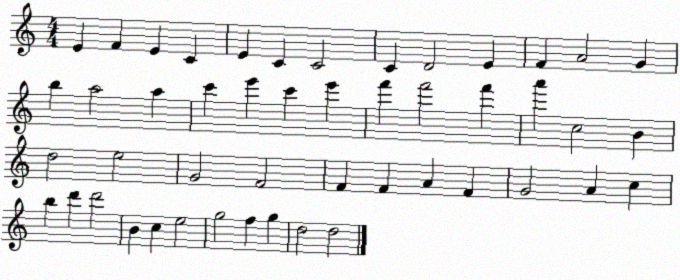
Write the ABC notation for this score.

X:1
T:
M:4/4
L:1/8
K:C
E2 F2 E2 C2 | E2 C2 C4 | C2 D4 E2 | F2 A4 G2 |
b2 a4 a2 | c'2 e'2 c'2 e'2 | f'2 f'4 f'2 | a'2 c4 B2 |
d4 e4 | G4 F4 | F2 F2 A2 F2 | G4 A2 c2 |
b2 d'2 d'4 | B2 c2 e4 | g4 f2 g2 | d4 d4 |]